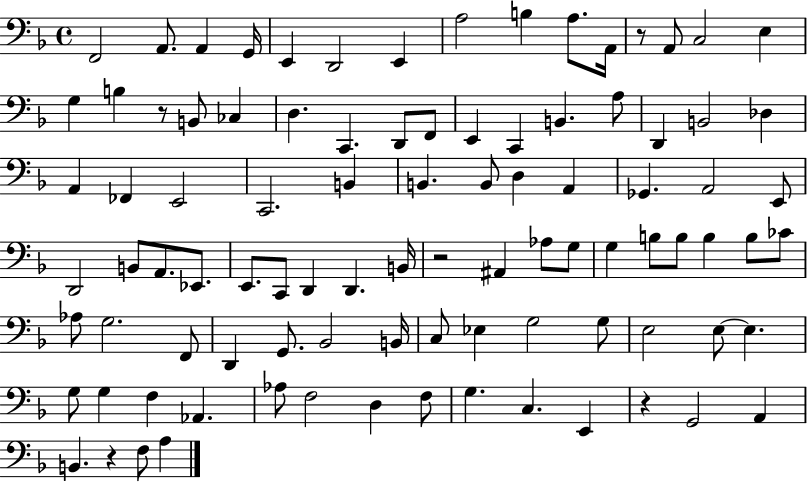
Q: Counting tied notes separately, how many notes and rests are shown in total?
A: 94